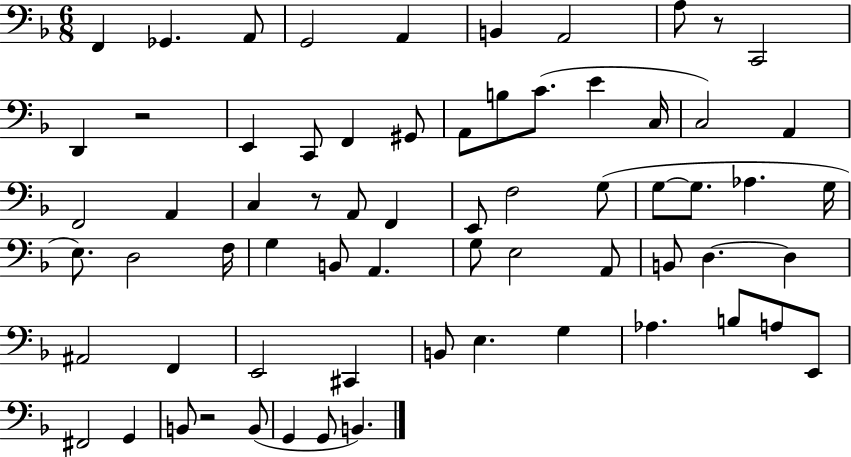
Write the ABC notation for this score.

X:1
T:
M:6/8
L:1/8
K:F clef=bass
F,,2 _G,,3 A,, | G,,4 A,,2 | =B,,2 A,,4 | A, z C,,4 |
D,,2 z4 | E,,2 C,, F,,2 ^G,, | A,, =B, (C3/2 E2 C,/2 | C,4) A,,2 |
F,,4 A,,2 | C,2 z A,, F,,2 | E,, F,4 (G, | G,- G,3/2 _A,3 G,/2 |
E,3/2) D,4 F,/2 | G,2 =B,, A,,3 | G, E,4 A,, | =B,, D,3- D,2 |
^A,,4 F,,2 | E,,4 ^C,,2 | =B,, E,3 G,2 | _A,3 =B, =A, E,, |
^F,,4 G,,2 | =B,, z4 (=B,, | G,,2 G,, =B,,3) |]